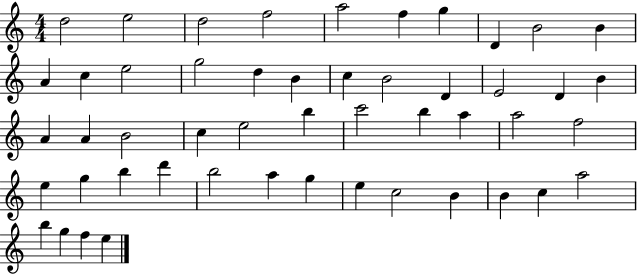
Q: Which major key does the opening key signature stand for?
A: C major